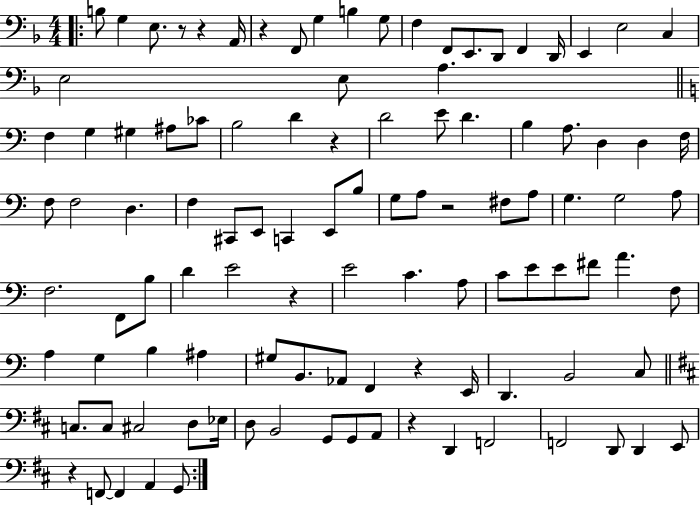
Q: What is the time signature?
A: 4/4